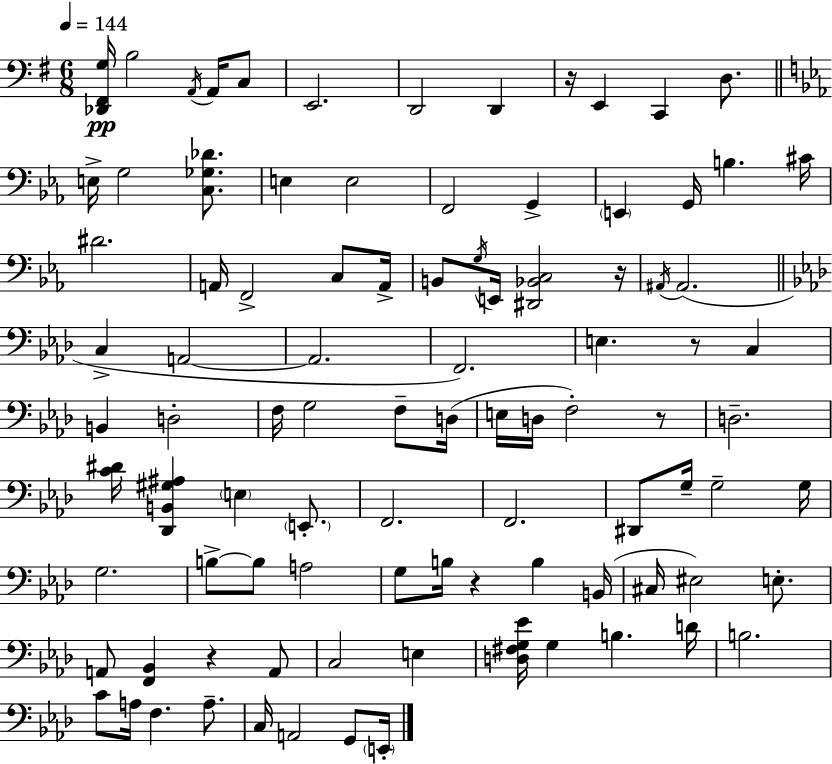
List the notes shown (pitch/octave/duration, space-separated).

[Db2,F#2,G3]/s B3/h {A2/s} A2/s C3/e E2/h. D2/h D2/q R/s E2/q C2/q D3/e. E3/s G3/h [C3,Gb3,Db4]/e. E3/q E3/h F2/h G2/q E2/q G2/s B3/q. C#4/s D#4/h. A2/s F2/h C3/e A2/s B2/e {G3/s} E2/s [D#2,Bb2,C3]/h R/s {A#2/s} A#2/h. C3/q A2/h A2/h. F2/h. E3/q. R/e C3/q B2/q D3/h F3/s G3/h F3/e D3/s E3/s D3/s F3/h R/e D3/h. [C4,D#4]/s [Db2,B2,G#3,A#3]/q E3/q E2/e. F2/h. F2/h. D#2/e G3/s G3/h G3/s G3/h. B3/e B3/e A3/h G3/e B3/s R/q B3/q B2/s C#3/s E#3/h E3/e. A2/e [F2,Bb2]/q R/q A2/e C3/h E3/q [D3,F#3,G3,Eb4]/s G3/q B3/q. D4/s B3/h. C4/e A3/s F3/q. A3/e. C3/s A2/h G2/e E2/s